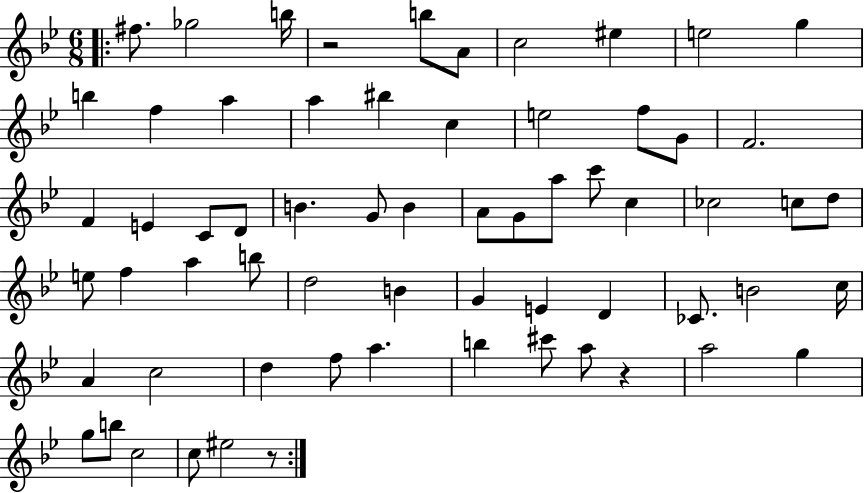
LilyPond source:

{
  \clef treble
  \numericTimeSignature
  \time 6/8
  \key bes \major
  \repeat volta 2 { \bar ".|:" fis''8. ges''2 b''16 | r2 b''8 a'8 | c''2 eis''4 | e''2 g''4 | \break b''4 f''4 a''4 | a''4 bis''4 c''4 | e''2 f''8 g'8 | f'2. | \break f'4 e'4 c'8 d'8 | b'4. g'8 b'4 | a'8 g'8 a''8 c'''8 c''4 | ces''2 c''8 d''8 | \break e''8 f''4 a''4 b''8 | d''2 b'4 | g'4 e'4 d'4 | ces'8. b'2 c''16 | \break a'4 c''2 | d''4 f''8 a''4. | b''4 cis'''8 a''8 r4 | a''2 g''4 | \break g''8 b''8 c''2 | c''8 eis''2 r8 | }
}